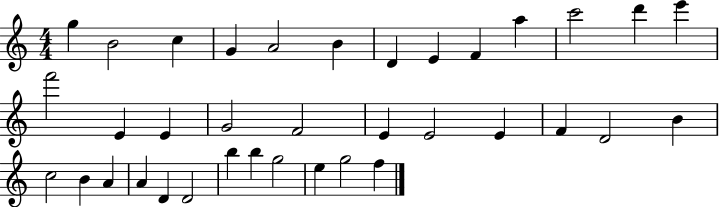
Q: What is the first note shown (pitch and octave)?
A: G5